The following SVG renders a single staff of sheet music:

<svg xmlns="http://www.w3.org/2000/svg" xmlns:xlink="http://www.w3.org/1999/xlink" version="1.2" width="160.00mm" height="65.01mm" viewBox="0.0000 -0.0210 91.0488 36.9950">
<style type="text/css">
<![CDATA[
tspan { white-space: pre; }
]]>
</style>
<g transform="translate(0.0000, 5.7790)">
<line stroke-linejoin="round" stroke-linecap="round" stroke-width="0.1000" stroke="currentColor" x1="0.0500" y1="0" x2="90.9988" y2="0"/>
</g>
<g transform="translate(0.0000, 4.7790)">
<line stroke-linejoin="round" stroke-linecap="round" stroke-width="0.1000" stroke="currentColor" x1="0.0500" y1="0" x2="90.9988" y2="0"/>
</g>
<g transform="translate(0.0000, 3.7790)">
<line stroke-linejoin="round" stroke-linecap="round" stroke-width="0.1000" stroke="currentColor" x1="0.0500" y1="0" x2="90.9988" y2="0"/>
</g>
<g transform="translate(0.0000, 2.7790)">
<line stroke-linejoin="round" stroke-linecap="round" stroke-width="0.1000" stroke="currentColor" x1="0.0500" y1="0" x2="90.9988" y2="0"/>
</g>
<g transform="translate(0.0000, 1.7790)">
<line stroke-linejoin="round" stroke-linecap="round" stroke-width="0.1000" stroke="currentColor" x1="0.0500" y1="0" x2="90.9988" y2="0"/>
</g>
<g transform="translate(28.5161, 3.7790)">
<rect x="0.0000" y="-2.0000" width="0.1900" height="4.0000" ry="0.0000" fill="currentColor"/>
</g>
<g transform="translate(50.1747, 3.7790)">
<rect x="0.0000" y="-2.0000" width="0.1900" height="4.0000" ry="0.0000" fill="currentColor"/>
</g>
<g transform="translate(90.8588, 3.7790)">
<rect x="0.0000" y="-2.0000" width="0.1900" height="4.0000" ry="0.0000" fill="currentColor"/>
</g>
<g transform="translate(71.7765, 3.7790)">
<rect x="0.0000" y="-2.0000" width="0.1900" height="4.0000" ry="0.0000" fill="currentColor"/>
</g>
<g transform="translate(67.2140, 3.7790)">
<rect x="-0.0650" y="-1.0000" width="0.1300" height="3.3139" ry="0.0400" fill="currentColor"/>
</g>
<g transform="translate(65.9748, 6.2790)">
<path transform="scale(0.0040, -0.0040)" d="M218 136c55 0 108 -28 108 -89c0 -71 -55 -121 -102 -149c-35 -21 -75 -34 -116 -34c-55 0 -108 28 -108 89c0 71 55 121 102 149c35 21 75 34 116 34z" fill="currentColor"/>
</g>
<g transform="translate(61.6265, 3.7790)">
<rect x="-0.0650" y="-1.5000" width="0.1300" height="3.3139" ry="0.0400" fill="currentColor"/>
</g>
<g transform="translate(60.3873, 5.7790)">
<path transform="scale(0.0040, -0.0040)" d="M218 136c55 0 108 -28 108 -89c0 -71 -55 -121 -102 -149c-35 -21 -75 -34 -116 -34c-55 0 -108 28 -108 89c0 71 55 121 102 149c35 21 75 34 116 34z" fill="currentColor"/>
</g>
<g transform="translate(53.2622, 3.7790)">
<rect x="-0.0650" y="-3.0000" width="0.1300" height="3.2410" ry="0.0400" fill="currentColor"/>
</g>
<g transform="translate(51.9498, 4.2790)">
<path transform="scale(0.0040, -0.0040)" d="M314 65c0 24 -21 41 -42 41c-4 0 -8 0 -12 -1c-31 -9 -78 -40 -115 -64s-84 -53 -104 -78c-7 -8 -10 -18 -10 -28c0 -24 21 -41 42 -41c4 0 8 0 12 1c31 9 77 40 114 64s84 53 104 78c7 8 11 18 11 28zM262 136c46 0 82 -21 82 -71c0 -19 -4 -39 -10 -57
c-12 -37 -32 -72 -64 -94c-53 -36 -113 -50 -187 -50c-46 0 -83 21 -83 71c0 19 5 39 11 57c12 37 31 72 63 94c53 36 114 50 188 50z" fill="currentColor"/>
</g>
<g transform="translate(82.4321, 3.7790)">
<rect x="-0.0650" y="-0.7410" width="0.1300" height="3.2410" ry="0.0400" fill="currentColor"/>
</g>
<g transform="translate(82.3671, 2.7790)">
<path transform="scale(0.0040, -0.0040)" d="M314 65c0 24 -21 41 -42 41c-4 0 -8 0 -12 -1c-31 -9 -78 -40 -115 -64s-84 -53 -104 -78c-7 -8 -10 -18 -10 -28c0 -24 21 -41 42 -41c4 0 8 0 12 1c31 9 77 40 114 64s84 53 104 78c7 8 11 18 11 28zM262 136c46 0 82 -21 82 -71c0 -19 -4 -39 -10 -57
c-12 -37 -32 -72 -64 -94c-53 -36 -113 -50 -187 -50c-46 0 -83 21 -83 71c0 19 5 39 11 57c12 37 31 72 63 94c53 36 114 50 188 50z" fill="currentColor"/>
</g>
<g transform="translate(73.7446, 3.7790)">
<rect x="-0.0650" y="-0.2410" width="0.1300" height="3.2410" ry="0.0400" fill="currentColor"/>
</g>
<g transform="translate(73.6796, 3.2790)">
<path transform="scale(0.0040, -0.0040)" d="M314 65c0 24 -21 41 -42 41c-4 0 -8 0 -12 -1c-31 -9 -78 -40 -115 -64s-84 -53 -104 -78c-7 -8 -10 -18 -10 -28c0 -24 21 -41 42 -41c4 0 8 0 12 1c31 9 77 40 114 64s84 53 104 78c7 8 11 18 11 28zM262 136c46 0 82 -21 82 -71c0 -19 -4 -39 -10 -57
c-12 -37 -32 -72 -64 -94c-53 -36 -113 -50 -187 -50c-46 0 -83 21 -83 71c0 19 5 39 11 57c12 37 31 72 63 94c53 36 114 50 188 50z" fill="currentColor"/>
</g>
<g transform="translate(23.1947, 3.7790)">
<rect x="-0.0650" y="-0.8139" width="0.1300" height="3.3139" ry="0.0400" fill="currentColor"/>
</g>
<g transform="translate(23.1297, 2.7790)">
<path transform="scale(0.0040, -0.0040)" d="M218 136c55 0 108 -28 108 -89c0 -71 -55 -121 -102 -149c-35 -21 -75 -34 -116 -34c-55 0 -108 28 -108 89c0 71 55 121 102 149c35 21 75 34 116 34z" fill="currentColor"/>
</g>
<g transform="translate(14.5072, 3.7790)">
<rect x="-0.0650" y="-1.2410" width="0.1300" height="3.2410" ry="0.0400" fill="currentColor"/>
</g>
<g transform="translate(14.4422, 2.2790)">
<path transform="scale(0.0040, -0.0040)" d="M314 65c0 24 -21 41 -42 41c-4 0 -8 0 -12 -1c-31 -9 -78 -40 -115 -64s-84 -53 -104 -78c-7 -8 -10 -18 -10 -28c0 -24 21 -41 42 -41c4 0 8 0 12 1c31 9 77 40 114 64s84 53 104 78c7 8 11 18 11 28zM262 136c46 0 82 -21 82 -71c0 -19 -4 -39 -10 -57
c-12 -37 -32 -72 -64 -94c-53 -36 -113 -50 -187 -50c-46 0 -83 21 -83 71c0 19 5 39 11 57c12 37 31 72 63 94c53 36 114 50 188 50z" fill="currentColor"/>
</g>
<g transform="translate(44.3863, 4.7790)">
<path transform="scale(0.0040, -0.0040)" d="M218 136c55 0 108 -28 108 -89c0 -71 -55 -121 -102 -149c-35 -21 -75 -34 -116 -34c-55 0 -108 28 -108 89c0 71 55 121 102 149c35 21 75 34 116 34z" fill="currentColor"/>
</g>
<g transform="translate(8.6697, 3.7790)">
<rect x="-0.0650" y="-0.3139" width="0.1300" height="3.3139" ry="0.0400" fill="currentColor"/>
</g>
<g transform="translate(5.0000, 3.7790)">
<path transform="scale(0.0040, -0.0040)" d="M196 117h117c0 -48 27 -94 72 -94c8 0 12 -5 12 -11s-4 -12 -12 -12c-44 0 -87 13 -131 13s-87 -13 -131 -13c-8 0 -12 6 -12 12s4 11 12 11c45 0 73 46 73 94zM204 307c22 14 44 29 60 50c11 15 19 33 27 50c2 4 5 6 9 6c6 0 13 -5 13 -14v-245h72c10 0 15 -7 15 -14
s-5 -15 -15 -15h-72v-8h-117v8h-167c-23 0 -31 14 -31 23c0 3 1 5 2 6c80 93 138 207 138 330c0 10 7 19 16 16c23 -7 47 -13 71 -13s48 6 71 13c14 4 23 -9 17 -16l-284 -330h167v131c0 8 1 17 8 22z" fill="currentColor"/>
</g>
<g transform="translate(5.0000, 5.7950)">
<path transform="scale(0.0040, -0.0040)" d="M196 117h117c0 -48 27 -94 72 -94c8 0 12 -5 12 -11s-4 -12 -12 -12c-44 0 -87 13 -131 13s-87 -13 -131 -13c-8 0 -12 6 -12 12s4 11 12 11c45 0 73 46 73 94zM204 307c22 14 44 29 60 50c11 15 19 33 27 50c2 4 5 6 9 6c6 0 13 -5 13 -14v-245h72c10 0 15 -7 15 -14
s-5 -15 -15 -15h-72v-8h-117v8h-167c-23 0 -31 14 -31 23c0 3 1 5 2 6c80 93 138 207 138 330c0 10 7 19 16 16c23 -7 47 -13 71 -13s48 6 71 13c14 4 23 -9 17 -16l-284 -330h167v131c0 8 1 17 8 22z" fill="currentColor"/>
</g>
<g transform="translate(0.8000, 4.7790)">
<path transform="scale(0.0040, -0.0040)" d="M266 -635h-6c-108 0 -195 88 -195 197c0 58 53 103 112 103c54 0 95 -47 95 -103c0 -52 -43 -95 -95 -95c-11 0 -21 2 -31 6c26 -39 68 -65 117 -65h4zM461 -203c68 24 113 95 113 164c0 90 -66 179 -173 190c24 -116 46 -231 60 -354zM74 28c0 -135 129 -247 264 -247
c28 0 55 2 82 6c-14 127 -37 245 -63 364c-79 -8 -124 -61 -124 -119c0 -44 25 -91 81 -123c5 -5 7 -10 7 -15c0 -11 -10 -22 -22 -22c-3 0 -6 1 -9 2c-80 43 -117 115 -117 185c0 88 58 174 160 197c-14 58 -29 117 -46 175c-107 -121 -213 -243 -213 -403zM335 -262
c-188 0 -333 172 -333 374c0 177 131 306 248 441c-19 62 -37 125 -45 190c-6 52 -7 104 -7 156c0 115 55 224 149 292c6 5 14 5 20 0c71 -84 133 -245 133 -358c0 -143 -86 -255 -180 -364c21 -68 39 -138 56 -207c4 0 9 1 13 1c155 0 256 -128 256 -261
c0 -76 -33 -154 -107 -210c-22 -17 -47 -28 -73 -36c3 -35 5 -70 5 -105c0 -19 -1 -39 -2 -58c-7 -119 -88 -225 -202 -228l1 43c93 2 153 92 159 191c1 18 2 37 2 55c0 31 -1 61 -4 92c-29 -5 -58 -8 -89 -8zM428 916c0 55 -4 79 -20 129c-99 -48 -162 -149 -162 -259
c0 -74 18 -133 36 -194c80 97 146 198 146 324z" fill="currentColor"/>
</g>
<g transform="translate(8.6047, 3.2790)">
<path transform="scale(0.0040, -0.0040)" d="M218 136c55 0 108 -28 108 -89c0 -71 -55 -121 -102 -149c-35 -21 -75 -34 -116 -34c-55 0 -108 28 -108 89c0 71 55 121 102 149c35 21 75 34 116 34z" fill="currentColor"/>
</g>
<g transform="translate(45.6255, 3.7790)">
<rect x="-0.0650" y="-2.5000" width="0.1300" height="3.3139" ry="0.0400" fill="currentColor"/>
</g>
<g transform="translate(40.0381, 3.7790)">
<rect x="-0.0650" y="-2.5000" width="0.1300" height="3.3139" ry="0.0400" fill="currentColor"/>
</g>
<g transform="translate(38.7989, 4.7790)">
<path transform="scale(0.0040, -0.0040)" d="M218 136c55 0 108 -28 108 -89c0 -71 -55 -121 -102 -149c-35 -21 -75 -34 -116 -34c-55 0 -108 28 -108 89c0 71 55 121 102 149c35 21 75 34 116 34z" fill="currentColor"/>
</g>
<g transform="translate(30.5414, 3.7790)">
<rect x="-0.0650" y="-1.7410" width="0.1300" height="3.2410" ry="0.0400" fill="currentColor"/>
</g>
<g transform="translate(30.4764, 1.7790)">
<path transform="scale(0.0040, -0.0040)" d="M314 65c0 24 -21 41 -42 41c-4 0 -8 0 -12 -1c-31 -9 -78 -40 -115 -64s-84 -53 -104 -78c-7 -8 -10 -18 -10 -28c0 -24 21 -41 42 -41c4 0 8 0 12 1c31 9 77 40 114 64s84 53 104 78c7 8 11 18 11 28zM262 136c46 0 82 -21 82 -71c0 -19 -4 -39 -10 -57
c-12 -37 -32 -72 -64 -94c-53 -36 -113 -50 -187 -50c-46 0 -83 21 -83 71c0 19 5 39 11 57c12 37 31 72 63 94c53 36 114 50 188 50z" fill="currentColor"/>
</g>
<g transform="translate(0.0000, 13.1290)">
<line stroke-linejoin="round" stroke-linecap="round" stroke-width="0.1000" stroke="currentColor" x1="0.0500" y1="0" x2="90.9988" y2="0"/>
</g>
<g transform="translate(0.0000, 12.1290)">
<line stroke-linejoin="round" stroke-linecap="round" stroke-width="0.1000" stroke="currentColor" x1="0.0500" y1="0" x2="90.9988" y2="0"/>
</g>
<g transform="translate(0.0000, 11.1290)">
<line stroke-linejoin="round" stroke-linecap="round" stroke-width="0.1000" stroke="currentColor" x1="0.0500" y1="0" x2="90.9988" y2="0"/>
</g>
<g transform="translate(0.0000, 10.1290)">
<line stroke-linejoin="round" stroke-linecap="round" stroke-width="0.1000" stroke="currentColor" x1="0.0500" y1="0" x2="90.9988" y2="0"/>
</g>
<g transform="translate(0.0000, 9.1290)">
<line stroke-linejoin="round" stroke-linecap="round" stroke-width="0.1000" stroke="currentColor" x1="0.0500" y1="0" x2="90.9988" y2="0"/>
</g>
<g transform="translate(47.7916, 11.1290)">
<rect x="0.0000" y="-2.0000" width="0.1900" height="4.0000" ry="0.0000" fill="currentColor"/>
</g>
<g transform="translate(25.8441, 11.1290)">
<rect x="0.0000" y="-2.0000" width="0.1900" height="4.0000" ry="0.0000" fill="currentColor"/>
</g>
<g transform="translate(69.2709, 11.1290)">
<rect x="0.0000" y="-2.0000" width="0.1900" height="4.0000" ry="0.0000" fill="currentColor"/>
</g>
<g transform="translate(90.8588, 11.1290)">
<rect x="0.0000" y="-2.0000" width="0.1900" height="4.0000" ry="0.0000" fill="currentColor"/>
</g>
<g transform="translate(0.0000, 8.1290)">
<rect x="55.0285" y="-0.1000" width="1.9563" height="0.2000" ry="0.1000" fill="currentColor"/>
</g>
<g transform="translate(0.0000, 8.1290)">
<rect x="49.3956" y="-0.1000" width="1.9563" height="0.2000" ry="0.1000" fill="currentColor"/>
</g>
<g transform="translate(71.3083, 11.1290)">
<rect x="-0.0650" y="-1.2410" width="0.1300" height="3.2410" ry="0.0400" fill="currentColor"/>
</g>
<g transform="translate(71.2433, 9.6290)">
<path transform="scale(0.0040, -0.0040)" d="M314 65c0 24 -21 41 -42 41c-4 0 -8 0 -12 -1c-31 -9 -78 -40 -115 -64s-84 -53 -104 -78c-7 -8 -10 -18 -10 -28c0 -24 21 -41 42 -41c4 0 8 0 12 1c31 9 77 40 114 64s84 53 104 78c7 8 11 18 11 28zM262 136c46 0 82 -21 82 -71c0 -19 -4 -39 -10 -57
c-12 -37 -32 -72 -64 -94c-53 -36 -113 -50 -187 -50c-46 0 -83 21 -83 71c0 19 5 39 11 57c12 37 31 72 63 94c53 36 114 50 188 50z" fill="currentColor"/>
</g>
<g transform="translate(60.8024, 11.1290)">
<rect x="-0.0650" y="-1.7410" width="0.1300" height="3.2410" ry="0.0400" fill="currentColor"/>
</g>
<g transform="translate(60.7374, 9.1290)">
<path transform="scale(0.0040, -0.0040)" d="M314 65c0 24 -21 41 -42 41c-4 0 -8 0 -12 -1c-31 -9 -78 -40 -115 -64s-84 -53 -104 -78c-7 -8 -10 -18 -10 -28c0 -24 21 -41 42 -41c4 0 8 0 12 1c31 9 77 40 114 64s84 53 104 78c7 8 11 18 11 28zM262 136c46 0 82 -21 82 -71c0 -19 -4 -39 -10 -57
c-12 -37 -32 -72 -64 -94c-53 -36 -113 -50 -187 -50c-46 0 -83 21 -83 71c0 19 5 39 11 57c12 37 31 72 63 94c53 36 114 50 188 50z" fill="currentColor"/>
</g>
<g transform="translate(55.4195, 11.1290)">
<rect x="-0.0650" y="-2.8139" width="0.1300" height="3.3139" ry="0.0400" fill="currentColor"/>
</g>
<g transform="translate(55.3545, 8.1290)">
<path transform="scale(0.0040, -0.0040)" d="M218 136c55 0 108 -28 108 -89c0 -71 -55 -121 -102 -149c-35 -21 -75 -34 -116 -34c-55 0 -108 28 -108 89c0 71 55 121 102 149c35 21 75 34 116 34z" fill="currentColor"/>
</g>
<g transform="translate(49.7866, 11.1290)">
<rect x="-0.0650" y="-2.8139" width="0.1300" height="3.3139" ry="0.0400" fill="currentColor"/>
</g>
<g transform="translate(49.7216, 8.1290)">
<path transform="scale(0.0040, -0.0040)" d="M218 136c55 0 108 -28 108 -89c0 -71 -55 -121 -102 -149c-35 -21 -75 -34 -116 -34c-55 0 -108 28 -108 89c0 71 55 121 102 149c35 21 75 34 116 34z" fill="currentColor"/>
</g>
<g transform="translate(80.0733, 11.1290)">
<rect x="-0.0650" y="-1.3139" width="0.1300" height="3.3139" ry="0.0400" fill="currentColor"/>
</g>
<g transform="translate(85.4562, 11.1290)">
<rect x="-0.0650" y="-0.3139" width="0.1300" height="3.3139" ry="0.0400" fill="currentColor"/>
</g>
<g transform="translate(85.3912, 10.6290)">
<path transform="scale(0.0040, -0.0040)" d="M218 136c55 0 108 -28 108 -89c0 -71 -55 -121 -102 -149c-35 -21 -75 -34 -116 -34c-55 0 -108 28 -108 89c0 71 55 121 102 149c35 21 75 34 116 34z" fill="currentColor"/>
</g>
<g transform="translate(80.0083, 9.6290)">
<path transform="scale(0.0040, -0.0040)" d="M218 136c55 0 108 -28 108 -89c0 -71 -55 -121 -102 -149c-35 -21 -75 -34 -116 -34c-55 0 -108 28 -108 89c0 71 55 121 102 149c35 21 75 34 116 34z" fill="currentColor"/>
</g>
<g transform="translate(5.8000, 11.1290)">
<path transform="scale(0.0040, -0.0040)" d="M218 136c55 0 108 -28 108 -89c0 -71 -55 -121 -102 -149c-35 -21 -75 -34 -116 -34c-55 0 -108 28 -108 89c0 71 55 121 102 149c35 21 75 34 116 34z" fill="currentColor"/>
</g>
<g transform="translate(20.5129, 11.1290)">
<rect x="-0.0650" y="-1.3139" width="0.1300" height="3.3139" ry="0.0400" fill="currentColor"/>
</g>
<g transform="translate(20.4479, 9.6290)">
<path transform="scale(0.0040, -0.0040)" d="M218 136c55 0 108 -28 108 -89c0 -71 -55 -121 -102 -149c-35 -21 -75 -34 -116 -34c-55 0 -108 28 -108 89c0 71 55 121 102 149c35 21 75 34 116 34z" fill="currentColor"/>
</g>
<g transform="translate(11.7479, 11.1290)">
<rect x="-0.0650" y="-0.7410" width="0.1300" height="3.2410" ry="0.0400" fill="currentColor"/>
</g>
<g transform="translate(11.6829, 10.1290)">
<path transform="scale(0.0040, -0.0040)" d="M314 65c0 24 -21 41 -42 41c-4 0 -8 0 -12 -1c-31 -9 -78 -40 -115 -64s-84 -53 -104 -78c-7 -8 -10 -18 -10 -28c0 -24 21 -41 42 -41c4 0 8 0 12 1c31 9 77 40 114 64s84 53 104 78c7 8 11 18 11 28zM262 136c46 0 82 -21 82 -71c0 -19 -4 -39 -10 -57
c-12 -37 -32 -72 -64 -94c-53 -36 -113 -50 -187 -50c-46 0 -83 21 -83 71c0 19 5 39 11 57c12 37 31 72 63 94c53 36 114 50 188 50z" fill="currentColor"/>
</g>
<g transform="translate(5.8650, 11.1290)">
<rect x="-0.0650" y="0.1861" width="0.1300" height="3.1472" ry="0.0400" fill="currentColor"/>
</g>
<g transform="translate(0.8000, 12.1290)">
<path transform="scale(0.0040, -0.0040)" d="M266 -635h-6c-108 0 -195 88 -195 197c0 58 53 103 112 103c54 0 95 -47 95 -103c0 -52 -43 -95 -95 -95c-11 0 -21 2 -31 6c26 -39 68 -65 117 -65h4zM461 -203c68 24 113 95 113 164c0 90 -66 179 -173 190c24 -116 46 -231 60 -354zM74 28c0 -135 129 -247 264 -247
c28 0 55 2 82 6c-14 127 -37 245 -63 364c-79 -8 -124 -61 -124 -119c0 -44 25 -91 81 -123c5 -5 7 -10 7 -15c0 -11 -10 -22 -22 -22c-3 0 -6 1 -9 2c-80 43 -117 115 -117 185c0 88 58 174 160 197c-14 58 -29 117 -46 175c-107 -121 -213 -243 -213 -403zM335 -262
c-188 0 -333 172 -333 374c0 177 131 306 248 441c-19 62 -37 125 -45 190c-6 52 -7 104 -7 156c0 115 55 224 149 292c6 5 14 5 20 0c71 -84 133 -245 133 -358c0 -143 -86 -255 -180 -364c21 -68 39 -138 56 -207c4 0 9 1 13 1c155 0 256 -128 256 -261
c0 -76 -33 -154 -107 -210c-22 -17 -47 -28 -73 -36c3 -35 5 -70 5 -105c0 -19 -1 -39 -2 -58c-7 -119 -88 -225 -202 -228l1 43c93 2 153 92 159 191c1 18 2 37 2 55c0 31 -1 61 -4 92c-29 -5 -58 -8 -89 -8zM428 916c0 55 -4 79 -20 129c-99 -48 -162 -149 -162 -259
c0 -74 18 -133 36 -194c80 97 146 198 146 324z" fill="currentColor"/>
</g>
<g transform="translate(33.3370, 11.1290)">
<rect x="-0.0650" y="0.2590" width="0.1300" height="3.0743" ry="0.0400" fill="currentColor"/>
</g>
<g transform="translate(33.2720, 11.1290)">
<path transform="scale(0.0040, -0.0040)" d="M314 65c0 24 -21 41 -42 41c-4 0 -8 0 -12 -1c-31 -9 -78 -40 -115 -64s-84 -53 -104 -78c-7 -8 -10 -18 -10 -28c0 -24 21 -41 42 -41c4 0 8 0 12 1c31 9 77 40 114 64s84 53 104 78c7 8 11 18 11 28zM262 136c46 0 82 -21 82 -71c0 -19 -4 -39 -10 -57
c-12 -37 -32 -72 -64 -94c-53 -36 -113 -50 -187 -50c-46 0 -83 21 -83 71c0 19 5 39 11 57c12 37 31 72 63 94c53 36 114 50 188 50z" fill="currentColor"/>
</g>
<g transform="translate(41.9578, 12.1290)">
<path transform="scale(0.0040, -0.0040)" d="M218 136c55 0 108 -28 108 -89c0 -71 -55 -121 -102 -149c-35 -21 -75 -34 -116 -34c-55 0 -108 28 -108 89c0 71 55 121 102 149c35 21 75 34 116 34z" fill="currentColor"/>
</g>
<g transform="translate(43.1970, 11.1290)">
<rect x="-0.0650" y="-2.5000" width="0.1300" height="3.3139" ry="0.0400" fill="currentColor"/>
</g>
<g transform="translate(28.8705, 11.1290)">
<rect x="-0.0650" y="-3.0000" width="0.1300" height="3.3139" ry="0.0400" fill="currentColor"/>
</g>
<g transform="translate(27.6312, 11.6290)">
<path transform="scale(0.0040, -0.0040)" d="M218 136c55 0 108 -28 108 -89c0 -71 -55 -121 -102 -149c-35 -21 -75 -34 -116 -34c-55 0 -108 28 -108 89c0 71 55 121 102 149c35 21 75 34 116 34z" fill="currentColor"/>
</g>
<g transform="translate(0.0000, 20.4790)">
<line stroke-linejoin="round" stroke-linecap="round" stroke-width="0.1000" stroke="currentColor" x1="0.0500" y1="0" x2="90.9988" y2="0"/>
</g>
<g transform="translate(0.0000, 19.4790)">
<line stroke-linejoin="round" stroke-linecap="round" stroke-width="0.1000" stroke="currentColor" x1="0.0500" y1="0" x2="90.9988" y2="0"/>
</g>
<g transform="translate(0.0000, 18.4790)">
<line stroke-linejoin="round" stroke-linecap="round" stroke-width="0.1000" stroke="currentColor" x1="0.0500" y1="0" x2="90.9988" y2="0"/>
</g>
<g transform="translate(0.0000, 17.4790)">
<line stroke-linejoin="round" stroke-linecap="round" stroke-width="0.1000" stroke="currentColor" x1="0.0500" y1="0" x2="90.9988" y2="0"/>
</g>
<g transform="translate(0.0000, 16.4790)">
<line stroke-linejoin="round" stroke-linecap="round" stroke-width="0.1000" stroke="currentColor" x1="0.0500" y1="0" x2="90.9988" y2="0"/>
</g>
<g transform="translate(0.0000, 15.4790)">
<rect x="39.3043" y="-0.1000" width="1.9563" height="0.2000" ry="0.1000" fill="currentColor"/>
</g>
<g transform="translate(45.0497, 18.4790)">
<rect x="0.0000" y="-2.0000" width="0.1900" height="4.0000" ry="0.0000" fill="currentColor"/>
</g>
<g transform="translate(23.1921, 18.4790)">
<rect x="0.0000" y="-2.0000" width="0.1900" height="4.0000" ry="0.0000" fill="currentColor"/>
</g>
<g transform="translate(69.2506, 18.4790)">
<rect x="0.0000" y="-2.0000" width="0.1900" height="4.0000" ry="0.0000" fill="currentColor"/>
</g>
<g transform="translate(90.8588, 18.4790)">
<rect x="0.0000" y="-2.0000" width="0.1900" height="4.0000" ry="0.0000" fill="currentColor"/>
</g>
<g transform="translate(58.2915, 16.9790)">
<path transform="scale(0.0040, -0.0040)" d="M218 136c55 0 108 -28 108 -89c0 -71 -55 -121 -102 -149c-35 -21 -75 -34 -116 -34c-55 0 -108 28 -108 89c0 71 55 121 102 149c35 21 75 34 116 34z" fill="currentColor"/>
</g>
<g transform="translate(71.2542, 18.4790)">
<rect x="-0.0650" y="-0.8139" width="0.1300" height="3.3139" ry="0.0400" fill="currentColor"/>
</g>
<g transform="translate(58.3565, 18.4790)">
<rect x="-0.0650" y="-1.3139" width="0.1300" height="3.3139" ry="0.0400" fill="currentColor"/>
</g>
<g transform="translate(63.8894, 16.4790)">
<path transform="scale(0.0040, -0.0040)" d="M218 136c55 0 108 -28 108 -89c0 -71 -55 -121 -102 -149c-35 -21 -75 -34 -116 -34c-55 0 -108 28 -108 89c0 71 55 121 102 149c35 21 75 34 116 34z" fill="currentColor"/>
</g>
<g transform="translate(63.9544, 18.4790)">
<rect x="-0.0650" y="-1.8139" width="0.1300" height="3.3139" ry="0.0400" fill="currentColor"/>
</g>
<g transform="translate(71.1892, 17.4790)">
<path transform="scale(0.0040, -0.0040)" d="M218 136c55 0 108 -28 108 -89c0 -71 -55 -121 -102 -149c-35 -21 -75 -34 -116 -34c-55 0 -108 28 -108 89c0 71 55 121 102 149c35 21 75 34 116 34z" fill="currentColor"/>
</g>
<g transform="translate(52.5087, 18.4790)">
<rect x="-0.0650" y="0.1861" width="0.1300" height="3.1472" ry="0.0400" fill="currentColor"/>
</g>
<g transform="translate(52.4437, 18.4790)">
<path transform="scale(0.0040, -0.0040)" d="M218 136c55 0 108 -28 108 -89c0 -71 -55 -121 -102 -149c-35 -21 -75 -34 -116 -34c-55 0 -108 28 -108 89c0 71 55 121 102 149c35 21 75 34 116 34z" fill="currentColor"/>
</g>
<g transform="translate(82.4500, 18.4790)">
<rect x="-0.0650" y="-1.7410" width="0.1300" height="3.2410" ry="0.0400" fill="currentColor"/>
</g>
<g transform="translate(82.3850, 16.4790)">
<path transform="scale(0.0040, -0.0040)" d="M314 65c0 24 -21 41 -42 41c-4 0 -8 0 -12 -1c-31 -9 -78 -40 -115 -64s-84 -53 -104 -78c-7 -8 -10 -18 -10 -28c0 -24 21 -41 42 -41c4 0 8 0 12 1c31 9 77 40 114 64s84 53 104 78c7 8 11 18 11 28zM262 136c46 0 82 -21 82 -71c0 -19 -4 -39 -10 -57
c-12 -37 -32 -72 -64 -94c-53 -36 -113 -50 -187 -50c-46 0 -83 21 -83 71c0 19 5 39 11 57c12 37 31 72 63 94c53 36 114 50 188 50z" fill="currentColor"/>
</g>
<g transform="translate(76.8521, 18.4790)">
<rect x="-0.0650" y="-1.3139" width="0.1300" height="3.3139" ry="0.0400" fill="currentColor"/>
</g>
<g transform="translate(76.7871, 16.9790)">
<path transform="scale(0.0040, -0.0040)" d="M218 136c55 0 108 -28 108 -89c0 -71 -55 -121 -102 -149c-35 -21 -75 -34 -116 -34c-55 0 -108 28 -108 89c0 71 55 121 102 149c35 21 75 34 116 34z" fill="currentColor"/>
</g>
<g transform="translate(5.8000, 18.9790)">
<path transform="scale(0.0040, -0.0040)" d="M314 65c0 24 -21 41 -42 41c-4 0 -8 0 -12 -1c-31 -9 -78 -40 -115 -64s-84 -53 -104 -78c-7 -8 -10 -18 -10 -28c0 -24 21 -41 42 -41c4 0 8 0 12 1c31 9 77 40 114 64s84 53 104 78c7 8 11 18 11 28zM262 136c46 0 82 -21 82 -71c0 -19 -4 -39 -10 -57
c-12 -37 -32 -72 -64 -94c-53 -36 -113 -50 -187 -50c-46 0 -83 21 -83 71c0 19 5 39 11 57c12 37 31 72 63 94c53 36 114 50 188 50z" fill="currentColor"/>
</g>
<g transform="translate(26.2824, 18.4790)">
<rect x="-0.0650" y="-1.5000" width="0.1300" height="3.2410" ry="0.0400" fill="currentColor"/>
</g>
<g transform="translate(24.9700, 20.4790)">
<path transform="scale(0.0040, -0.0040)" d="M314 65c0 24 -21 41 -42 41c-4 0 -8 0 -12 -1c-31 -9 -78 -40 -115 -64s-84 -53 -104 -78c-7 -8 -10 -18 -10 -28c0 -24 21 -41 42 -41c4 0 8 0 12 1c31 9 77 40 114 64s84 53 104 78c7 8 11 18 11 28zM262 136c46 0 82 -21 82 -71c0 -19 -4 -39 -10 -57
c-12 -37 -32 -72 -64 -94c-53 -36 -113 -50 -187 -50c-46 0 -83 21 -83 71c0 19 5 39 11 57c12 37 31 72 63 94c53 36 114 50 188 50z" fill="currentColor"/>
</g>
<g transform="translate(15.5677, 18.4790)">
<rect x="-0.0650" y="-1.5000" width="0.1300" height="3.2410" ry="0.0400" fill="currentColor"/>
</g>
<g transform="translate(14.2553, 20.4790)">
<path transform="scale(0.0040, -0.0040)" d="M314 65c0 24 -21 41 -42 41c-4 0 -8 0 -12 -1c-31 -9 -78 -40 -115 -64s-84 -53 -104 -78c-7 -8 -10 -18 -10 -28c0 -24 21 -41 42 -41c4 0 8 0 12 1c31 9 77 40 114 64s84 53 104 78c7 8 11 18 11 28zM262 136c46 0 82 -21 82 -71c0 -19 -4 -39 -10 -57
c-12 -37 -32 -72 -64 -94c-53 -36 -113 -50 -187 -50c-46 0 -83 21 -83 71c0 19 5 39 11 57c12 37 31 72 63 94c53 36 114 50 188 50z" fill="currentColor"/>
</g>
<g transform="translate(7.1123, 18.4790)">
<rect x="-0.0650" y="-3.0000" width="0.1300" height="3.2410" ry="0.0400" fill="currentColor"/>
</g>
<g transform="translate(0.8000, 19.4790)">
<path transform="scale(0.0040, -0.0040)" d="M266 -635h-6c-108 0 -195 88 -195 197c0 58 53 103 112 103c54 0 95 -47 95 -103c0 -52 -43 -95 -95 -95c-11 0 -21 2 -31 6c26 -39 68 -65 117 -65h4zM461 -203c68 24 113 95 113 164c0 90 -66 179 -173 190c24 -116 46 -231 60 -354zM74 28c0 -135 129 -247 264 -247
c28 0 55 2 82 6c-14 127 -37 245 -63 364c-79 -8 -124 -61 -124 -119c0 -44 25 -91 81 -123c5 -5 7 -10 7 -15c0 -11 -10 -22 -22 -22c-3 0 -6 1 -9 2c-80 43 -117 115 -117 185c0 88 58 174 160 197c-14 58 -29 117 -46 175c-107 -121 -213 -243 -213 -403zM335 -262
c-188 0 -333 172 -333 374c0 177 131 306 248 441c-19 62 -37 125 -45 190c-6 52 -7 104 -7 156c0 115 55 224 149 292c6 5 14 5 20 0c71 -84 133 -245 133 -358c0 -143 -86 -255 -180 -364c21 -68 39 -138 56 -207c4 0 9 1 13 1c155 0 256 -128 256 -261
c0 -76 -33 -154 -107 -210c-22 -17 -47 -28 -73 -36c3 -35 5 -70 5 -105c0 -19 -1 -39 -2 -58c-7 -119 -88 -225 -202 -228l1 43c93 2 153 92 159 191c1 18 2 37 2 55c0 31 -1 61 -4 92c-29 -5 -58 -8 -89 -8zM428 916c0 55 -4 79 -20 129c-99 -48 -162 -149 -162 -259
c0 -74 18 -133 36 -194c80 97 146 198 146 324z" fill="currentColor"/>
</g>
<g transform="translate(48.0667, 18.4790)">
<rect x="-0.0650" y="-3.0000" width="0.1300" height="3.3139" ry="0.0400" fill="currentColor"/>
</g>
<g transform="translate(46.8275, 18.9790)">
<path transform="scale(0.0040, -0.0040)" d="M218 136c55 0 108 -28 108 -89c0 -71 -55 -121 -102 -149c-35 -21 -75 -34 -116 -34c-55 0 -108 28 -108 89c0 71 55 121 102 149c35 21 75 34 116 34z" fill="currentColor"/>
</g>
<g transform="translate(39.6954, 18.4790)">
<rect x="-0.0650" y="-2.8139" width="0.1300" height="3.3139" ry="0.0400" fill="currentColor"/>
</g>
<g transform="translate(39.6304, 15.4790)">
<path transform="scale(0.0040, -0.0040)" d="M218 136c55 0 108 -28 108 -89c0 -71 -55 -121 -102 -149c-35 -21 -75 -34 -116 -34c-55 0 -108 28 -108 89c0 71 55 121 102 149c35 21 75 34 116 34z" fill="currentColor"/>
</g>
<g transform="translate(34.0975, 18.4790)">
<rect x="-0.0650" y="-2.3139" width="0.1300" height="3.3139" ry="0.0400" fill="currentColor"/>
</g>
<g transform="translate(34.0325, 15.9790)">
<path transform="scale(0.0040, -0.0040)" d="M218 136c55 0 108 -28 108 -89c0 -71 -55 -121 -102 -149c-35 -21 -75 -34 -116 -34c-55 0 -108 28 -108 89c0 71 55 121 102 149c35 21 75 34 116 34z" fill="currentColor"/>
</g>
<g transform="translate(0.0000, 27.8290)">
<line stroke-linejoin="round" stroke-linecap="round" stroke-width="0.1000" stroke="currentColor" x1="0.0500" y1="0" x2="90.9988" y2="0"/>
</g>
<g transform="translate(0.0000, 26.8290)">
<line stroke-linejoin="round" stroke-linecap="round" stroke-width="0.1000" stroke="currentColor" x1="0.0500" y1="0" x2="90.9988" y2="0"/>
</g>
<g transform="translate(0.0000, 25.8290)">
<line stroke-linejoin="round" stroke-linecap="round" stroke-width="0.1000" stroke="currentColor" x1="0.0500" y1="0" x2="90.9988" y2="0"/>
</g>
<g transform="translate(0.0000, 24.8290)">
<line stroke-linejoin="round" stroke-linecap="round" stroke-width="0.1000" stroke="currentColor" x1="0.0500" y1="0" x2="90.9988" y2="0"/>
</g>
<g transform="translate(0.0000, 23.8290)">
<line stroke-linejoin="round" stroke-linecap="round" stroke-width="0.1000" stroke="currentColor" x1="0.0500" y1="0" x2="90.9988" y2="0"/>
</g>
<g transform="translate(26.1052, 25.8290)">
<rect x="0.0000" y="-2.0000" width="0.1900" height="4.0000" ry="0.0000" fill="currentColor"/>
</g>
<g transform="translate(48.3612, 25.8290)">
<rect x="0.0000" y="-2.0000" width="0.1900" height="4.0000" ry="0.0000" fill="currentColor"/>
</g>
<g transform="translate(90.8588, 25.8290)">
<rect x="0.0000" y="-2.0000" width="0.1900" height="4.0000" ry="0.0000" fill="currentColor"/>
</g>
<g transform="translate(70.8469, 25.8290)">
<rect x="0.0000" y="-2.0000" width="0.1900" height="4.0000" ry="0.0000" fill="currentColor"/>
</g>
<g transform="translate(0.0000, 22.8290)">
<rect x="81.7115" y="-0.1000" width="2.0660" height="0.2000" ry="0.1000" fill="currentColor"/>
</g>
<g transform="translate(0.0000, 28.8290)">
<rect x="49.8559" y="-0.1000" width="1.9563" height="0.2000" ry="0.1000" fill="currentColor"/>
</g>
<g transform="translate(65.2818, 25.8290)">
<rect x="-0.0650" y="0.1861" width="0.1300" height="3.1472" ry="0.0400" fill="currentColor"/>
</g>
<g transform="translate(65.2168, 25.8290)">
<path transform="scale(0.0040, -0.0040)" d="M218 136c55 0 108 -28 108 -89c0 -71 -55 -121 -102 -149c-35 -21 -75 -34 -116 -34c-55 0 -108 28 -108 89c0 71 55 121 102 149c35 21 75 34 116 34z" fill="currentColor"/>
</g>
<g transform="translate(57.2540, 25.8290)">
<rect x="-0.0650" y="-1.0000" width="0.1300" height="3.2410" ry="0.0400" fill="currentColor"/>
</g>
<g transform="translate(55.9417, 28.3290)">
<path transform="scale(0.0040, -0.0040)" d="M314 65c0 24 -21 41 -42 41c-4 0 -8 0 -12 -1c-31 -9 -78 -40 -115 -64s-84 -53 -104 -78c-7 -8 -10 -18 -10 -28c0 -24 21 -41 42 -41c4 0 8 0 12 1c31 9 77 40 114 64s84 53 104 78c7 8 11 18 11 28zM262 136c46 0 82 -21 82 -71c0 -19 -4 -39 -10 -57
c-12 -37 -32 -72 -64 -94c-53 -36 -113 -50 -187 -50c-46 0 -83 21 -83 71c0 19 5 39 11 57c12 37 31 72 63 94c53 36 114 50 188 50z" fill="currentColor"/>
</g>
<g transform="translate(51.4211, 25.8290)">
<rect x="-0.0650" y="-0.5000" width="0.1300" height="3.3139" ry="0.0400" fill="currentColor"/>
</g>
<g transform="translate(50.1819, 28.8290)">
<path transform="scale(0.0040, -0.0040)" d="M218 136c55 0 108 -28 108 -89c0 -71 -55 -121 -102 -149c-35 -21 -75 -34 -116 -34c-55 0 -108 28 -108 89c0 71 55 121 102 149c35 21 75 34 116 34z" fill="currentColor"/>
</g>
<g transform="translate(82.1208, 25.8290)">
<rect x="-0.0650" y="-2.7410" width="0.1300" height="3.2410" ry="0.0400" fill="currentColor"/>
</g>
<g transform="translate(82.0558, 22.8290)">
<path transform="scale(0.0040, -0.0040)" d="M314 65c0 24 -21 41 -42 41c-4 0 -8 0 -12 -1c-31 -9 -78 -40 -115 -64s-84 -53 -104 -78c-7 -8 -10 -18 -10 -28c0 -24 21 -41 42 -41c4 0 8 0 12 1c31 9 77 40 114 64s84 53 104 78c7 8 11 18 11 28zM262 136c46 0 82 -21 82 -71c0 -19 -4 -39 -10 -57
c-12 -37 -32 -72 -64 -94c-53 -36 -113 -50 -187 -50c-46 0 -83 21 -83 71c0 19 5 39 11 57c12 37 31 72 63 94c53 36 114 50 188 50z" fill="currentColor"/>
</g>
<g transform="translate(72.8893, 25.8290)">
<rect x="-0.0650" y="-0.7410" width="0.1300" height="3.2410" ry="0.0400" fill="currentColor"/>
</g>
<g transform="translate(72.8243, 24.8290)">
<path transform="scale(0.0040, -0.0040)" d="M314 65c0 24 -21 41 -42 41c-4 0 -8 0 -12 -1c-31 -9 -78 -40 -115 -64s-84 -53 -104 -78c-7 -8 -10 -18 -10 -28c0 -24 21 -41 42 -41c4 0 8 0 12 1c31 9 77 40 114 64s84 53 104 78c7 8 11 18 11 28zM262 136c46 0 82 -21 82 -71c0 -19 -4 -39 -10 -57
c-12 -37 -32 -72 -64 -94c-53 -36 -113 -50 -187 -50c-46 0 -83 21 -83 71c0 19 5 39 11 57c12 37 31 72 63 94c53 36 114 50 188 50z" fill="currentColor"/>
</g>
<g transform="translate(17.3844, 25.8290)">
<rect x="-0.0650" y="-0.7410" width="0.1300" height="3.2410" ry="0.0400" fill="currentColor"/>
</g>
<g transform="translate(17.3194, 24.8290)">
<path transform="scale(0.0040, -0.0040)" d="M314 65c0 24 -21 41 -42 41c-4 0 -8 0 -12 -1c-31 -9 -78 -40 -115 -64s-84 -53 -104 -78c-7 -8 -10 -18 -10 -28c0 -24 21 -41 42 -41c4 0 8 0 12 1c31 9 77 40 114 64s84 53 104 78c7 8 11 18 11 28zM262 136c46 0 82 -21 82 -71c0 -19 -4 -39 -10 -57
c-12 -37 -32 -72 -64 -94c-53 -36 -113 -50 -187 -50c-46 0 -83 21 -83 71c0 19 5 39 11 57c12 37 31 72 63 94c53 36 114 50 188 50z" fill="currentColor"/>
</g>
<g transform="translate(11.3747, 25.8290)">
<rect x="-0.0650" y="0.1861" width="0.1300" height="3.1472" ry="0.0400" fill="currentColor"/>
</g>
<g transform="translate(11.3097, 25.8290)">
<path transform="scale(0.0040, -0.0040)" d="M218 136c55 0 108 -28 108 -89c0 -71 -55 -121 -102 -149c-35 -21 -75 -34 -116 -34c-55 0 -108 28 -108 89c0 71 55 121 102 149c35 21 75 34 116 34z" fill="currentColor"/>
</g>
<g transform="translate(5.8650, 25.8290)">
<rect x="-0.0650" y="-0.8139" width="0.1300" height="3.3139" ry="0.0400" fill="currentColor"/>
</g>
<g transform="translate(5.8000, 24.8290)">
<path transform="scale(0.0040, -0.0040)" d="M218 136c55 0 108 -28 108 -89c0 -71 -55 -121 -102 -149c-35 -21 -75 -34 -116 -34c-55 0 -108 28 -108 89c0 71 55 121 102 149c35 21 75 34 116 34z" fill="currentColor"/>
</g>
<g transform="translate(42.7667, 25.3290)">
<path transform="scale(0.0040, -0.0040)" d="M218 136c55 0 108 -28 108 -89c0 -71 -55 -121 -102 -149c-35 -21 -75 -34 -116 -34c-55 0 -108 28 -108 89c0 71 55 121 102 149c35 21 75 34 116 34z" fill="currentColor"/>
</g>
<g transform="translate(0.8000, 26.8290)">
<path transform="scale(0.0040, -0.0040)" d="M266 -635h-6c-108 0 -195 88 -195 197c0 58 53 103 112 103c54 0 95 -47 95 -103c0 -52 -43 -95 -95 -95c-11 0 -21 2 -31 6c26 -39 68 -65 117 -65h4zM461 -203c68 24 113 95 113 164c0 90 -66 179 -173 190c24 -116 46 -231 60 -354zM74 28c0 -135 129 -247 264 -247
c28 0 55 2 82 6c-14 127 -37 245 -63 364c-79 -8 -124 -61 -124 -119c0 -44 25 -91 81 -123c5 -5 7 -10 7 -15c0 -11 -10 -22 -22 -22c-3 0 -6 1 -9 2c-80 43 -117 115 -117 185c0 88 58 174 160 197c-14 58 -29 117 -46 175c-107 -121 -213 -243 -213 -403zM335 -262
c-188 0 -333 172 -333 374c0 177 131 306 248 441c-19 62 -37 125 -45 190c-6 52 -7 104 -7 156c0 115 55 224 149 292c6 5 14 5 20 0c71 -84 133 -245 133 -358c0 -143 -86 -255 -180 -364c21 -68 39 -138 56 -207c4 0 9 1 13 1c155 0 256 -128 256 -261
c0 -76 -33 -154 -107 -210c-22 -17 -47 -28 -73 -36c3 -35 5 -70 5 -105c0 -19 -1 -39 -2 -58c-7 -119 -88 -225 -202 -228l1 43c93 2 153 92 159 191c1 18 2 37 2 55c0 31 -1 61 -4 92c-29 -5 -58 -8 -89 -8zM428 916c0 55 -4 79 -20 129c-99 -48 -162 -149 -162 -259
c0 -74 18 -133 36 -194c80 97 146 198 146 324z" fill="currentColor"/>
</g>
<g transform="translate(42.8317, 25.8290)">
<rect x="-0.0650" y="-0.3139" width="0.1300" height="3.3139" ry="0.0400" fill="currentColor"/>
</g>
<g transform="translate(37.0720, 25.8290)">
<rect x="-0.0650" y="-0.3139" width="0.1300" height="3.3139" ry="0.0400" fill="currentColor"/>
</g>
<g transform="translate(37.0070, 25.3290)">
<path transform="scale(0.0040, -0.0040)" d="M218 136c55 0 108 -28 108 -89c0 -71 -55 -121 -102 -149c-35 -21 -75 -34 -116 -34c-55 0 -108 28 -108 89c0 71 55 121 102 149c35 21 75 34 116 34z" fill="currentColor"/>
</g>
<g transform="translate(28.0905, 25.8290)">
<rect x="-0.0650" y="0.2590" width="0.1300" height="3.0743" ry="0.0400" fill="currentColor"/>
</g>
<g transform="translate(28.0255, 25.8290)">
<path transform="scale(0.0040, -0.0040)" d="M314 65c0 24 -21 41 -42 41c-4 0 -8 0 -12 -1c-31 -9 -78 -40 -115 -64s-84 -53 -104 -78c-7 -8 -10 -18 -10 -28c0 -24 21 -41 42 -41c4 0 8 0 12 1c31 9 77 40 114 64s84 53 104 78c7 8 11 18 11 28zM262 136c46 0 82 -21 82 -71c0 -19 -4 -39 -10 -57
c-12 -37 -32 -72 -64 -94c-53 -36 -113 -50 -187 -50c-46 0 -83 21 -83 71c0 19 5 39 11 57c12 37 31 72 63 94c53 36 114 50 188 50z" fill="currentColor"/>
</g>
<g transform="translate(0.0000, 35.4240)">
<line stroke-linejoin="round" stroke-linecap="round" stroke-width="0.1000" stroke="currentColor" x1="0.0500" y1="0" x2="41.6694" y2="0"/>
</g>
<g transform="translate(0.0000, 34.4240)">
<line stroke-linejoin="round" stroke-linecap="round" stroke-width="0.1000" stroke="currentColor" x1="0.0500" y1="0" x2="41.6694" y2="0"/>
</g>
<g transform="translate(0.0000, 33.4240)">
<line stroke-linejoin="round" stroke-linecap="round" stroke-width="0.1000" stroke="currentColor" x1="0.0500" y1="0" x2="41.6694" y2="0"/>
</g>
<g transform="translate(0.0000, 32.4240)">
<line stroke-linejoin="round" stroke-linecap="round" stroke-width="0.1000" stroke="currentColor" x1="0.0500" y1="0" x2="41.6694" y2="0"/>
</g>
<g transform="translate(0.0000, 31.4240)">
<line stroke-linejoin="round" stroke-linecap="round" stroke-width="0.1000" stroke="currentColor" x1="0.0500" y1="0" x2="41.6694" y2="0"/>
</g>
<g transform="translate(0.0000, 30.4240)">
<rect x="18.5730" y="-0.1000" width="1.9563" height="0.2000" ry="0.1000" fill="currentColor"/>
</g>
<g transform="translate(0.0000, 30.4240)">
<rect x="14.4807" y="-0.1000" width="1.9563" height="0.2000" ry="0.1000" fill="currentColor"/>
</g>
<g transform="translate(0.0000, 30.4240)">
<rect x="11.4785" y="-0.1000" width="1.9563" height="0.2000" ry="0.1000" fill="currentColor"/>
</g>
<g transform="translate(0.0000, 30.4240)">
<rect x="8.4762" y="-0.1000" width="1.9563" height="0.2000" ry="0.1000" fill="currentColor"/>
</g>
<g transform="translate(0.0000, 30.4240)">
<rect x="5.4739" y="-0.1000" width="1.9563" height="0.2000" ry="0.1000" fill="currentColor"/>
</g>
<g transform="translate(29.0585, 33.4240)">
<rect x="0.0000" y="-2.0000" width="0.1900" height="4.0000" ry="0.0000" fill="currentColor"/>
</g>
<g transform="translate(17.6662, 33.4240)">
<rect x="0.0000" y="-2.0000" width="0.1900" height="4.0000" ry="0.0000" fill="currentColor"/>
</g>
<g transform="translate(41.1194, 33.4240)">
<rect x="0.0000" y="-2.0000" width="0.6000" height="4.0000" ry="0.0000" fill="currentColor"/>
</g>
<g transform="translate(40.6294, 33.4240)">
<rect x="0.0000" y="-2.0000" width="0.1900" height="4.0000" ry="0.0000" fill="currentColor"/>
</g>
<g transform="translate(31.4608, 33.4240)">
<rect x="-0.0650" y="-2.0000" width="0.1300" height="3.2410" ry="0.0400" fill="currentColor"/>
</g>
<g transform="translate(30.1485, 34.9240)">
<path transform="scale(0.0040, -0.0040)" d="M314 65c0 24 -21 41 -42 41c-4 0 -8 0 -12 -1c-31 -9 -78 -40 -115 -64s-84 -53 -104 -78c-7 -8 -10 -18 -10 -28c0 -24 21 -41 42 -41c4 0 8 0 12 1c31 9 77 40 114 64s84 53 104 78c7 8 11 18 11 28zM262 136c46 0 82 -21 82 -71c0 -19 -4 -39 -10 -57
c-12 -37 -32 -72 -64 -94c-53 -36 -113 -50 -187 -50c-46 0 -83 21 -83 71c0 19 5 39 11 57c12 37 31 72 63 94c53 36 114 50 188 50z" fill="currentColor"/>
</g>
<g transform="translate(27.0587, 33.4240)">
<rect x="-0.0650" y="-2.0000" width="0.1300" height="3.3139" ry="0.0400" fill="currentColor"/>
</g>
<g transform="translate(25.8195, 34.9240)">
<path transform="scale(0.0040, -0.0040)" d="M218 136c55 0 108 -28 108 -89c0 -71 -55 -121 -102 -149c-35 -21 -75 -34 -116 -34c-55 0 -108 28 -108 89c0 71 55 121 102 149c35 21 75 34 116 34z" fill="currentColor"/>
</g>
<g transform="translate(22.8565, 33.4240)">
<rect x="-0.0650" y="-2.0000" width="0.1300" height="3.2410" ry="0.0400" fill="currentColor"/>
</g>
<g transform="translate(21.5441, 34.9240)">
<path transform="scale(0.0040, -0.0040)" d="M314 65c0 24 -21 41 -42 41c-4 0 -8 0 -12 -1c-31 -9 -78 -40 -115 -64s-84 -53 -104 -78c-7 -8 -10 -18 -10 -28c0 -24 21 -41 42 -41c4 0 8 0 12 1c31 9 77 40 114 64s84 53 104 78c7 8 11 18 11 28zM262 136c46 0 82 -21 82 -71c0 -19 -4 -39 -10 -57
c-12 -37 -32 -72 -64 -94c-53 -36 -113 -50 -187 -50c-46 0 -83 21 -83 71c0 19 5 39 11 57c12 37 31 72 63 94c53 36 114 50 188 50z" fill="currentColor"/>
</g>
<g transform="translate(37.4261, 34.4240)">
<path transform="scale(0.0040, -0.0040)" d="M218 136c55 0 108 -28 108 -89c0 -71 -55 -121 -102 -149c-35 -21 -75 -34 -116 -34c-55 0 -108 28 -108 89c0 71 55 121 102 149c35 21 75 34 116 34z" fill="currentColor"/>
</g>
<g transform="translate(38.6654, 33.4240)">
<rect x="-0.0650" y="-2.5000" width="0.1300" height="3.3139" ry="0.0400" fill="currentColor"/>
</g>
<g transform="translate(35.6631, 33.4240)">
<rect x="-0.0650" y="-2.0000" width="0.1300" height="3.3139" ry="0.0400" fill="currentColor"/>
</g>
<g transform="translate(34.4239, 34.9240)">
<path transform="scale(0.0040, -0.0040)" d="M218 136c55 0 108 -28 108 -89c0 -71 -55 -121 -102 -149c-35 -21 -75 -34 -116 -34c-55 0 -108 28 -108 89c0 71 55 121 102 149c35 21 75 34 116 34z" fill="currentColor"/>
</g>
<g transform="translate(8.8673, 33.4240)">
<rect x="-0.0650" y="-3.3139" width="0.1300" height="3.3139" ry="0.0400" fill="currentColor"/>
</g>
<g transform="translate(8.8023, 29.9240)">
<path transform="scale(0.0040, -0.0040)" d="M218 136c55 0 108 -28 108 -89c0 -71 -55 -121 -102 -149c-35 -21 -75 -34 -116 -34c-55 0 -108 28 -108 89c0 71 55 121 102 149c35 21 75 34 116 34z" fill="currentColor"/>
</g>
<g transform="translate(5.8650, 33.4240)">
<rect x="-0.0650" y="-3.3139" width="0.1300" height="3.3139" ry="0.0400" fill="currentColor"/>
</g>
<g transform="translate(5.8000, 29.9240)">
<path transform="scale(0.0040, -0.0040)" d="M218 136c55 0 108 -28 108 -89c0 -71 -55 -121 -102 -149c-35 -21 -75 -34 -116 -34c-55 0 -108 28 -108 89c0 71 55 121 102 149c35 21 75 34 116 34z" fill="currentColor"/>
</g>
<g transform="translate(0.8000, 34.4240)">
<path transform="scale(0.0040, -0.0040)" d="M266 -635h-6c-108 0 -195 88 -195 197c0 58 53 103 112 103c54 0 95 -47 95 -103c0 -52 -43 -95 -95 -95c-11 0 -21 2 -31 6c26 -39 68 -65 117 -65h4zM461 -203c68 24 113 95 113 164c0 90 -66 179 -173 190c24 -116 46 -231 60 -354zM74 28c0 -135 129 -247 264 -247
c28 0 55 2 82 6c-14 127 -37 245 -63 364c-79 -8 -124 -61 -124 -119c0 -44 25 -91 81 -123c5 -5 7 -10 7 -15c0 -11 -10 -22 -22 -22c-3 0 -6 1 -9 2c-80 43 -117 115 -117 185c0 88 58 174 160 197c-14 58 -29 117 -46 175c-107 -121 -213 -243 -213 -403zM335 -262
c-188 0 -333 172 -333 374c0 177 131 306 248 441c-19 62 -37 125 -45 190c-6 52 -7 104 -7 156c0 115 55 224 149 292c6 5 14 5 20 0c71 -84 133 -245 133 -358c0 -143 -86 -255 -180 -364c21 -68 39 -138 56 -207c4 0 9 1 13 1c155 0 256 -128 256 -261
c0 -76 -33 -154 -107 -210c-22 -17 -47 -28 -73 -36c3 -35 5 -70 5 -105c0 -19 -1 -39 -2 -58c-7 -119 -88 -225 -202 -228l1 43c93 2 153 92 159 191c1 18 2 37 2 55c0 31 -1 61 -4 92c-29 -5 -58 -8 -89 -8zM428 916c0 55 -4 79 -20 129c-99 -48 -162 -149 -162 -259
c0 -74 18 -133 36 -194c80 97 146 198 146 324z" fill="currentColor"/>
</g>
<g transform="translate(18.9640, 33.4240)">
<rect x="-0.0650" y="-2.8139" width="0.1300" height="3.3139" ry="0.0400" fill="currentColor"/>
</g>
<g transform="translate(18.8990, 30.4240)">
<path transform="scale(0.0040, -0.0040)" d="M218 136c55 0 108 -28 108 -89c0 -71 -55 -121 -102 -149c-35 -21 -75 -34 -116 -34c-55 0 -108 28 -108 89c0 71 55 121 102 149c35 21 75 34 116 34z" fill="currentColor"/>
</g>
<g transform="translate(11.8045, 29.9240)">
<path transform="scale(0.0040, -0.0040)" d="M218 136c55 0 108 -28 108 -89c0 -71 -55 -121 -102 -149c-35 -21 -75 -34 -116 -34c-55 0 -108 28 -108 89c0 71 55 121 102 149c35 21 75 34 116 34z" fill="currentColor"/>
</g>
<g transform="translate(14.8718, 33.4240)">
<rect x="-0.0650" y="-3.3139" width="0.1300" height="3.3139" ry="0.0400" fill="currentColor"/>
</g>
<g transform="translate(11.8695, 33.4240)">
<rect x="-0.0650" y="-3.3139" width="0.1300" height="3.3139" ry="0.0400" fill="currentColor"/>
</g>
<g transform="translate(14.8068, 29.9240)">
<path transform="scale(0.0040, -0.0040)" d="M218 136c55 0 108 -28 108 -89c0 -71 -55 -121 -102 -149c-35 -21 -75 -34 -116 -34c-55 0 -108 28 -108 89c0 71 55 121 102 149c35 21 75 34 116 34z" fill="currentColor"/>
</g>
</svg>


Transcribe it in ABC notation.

X:1
T:
M:4/4
L:1/8
K:C
c2 e4 d2 | f4 G2 G2 | A4 E2 D2 | c4 d4 |
B2 d4 e2 | A2 B4 G2 | a2 a2 f4 | e4 e2 c2 |
A4 E4 | E4 g2 a2 | A2 B2 e2 f2 | d2 e2 f4 |
d2 B2 d4 | B4 c2 c2 | C2 D4 B2 | d4 a4 |
b2 b2 b2 b2 | a2 F4 F2 | F4 F2 G2 |]